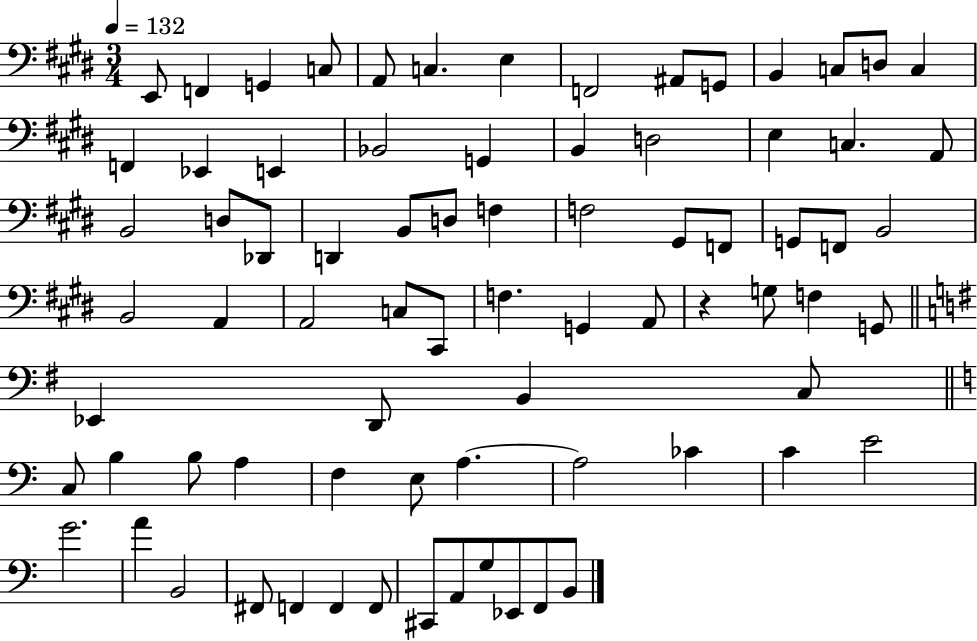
X:1
T:
M:3/4
L:1/8
Q:1/4=132
K:E clef=bass
E,, =F,,2 =G,,2 =C, | A,, =C,3 E,2 | =F,,4 ^A,, =G,, | B,,2 =C, =D, =C,2 |
=F,,2 _E,,2 =E,,2 | _B,,4 =G,,2 | B,,2 =D,4 | E,2 =C,3 A,, |
B,,4 =D, _D,, | =D,,2 B,, =D, =F,2 | =F,4 G,, =F,, | =G,, =F,, B,,4 |
B,,4 A,,2 | A,,4 =C, ^C,, | =F,3 =G,,2 A,, | z2 =G, =F,2 =G,, ||
K:G clef=bass
_E,,2 D,, B,,2 C, ||
K:C clef=bass
C, B,2 B, A,2 | F,2 E, A,3- | A,4 _C2 | C2 E4 |
G6 | A2 B,,4 | ^F,, =F,,2 =F,,2 =F,, | ^C,, A,, G, _E,, F,, B,, |]